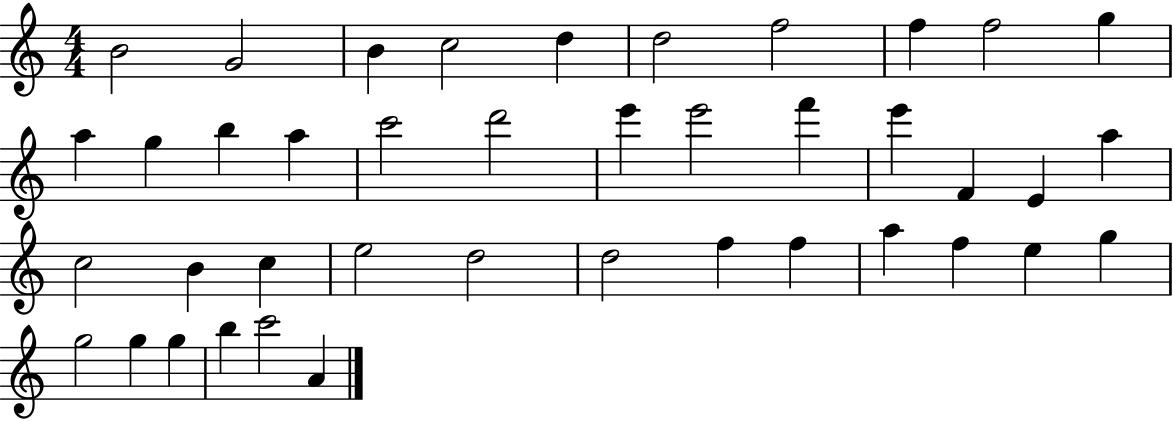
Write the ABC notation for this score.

X:1
T:
M:4/4
L:1/8
K:C
B4 G4 | B2 c4 d2 | d4 f4 | f2 f4 g2 |
a2 g2 b2 a2 | c'4 d'4 | e'2 e'4 f'2 | e'2 F2 E2 a2 |
c4 B2 c2 | e4 d4 | d4 f2 f2 | a2 f2 e2 g2 |
g4 g2 g2 | b2 c'4 A2 |]